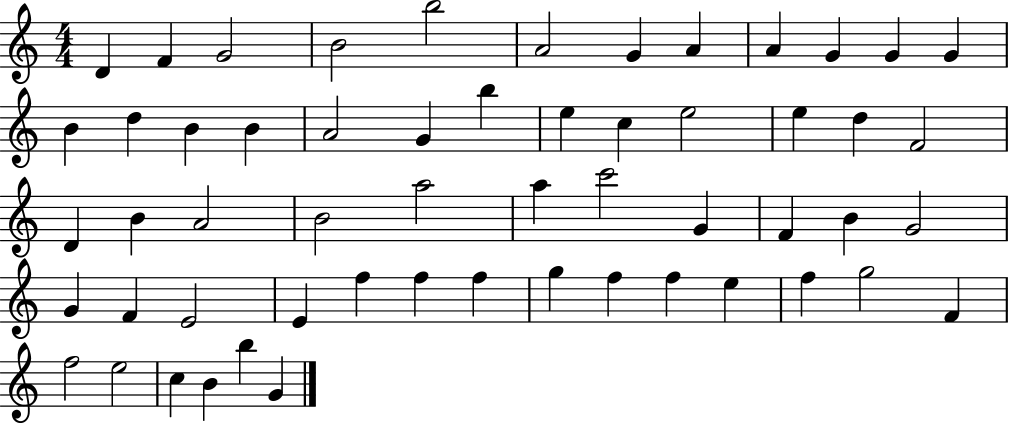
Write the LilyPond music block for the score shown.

{
  \clef treble
  \numericTimeSignature
  \time 4/4
  \key c \major
  d'4 f'4 g'2 | b'2 b''2 | a'2 g'4 a'4 | a'4 g'4 g'4 g'4 | \break b'4 d''4 b'4 b'4 | a'2 g'4 b''4 | e''4 c''4 e''2 | e''4 d''4 f'2 | \break d'4 b'4 a'2 | b'2 a''2 | a''4 c'''2 g'4 | f'4 b'4 g'2 | \break g'4 f'4 e'2 | e'4 f''4 f''4 f''4 | g''4 f''4 f''4 e''4 | f''4 g''2 f'4 | \break f''2 e''2 | c''4 b'4 b''4 g'4 | \bar "|."
}